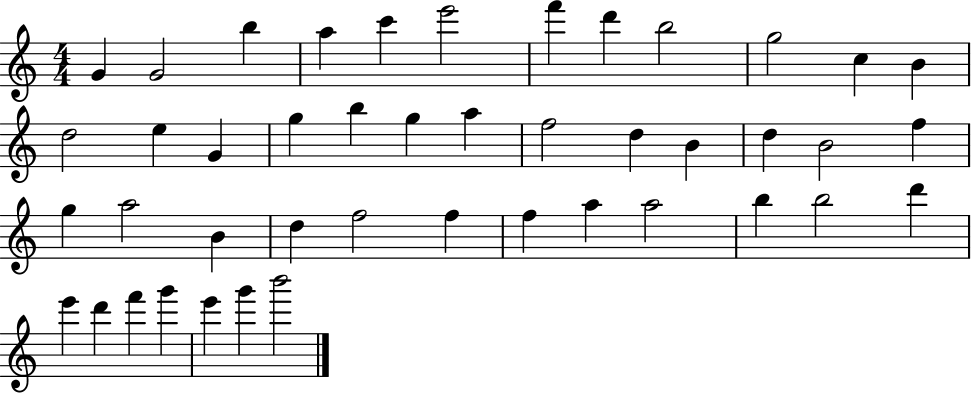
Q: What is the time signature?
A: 4/4